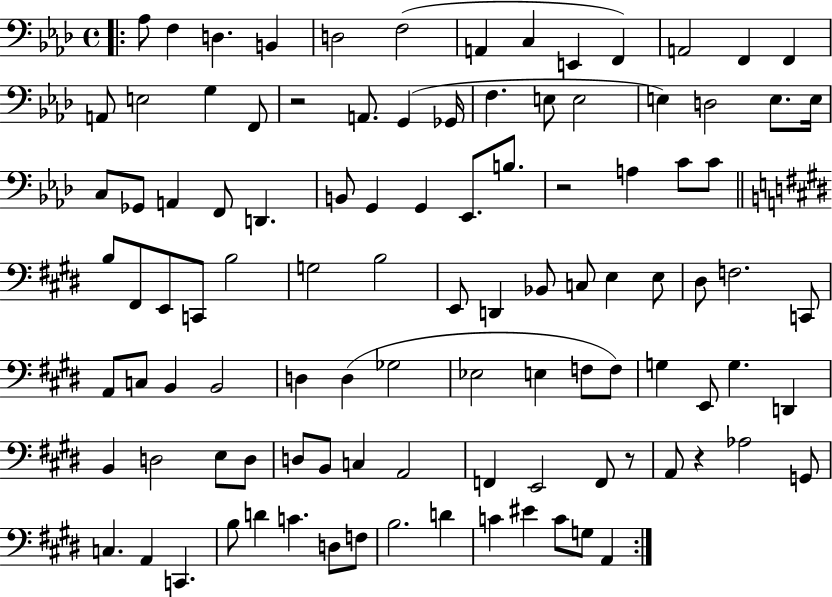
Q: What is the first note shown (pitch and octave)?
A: Ab3